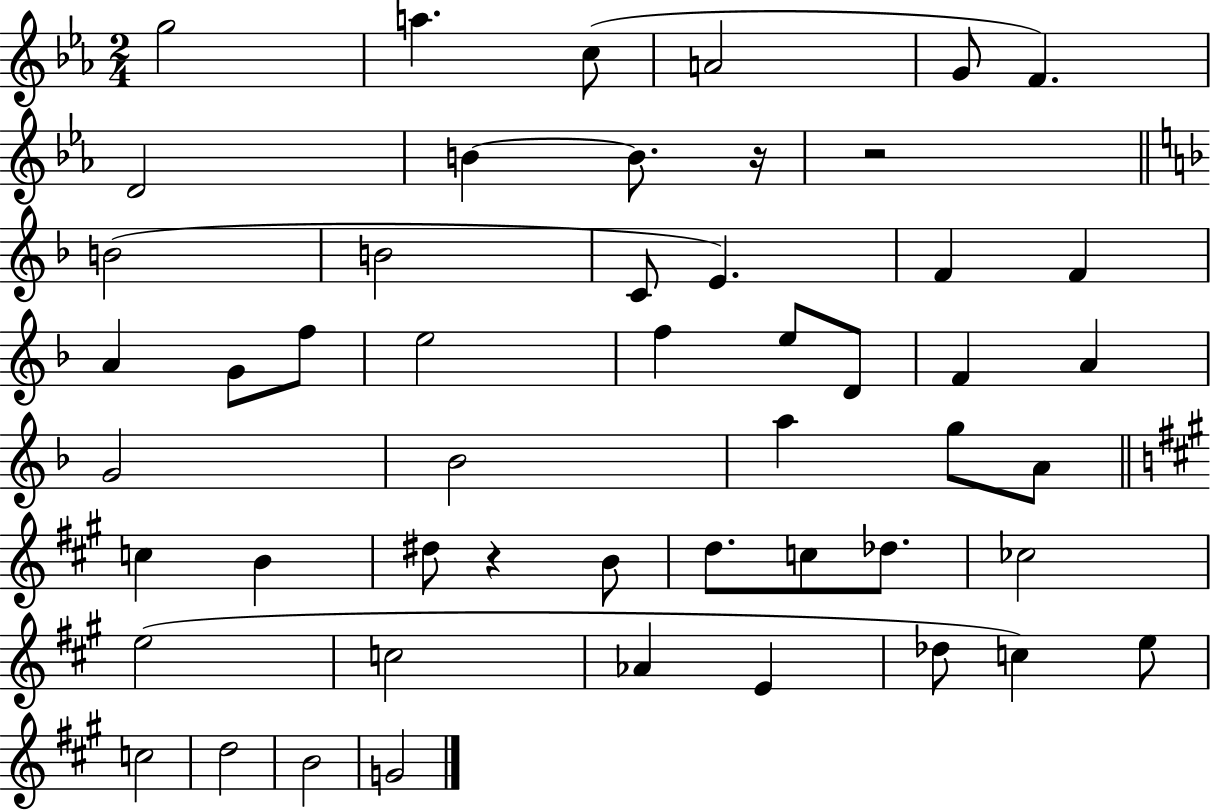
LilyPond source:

{
  \clef treble
  \numericTimeSignature
  \time 2/4
  \key ees \major
  g''2 | a''4. c''8( | a'2 | g'8 f'4.) | \break d'2 | b'4~ b'8. r16 | r2 | \bar "||" \break \key d \minor b'2( | b'2 | c'8 e'4.) | f'4 f'4 | \break a'4 g'8 f''8 | e''2 | f''4 e''8 d'8 | f'4 a'4 | \break g'2 | bes'2 | a''4 g''8 a'8 | \bar "||" \break \key a \major c''4 b'4 | dis''8 r4 b'8 | d''8. c''8 des''8. | ces''2 | \break e''2( | c''2 | aes'4 e'4 | des''8 c''4) e''8 | \break c''2 | d''2 | b'2 | g'2 | \break \bar "|."
}